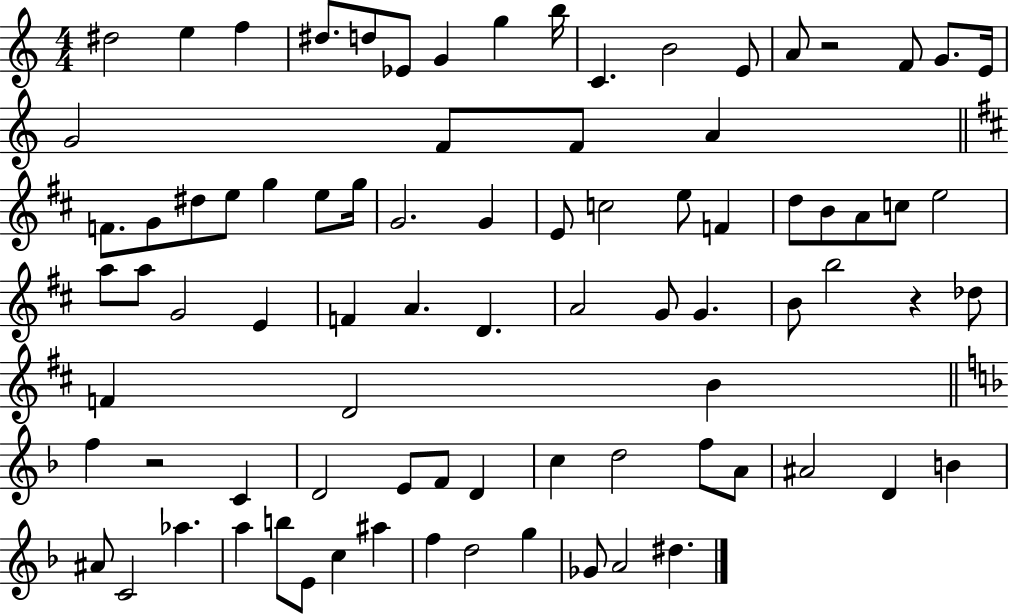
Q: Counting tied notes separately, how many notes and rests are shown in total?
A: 84